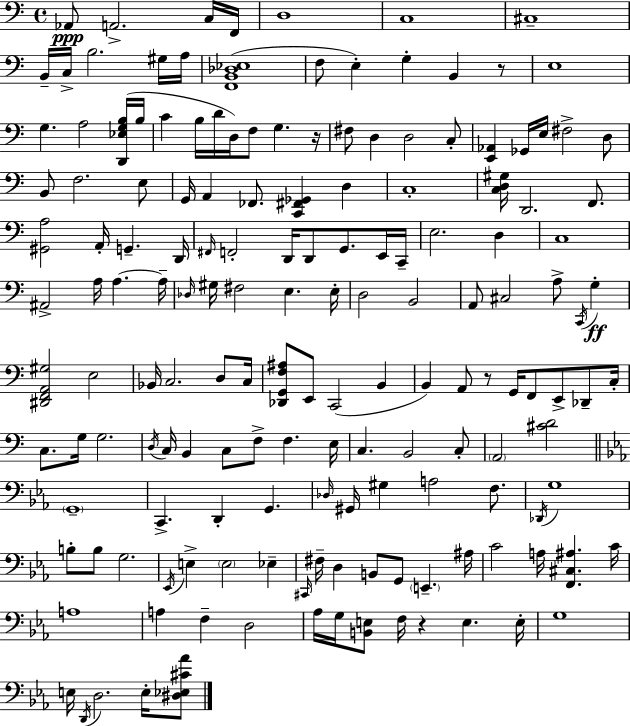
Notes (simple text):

Ab2/e A2/h. C3/s F2/s D3/w C3/w C#3/w B2/s C3/s B3/h. G#3/s A3/s [F2,B2,Db3,Eb3]/w F3/e E3/q G3/q B2/q R/e E3/w G3/q. A3/h [D2,Eb3,G3,B3]/s B3/s C4/q B3/s D4/s D3/s F3/e G3/q. R/s F#3/e D3/q D3/h C3/e [E2,Ab2]/q Gb2/s E3/s F#3/h D3/e B2/e F3/h. E3/e G2/s A2/q Fb2/e. [C2,F#2,Gb2]/q D3/q C3/w [C3,D3,G#3]/s D2/h. F2/e. [G#2,A3]/h A2/s G2/q. D2/s {F#2/s} F2/h D2/s D2/e G2/e. E2/s C2/s E3/h. D3/q C3/w A#2/h A3/s A3/q. A3/s {Db3/s} G#3/s F#3/h E3/q. E3/s D3/h B2/h A2/e C#3/h A3/e {C2/s} G3/q [D#2,F2,A2,G#3]/h E3/h Bb2/s C3/h. D3/e C3/s [Db2,G2,F3,A#3]/e E2/e C2/h B2/q B2/q A2/e R/e G2/s F2/e E2/e Db2/e C3/s C3/e. G3/s G3/h. {D3/s} C3/s B2/q C3/e F3/e F3/q. E3/s C3/q. B2/h C3/e A2/h [C#4,D4]/h G2/w C2/q. D2/q G2/q. {Db3/s} G#2/s G#3/q A3/h F3/e. {Db2/s} G3/w B3/e B3/e G3/h. {Eb2/s} E3/q E3/h Eb3/q {C#2/s} F#3/s D3/q B2/e G2/e E2/q. A#3/s C4/h A3/s [F2,C#3,A#3]/q. C4/s A3/w A3/q F3/q D3/h Ab3/s G3/s [B2,E3]/e F3/s R/q E3/q. E3/s G3/w E3/s {D2/s} D3/h. E3/s [D#3,Eb3,C#4,Ab4]/e